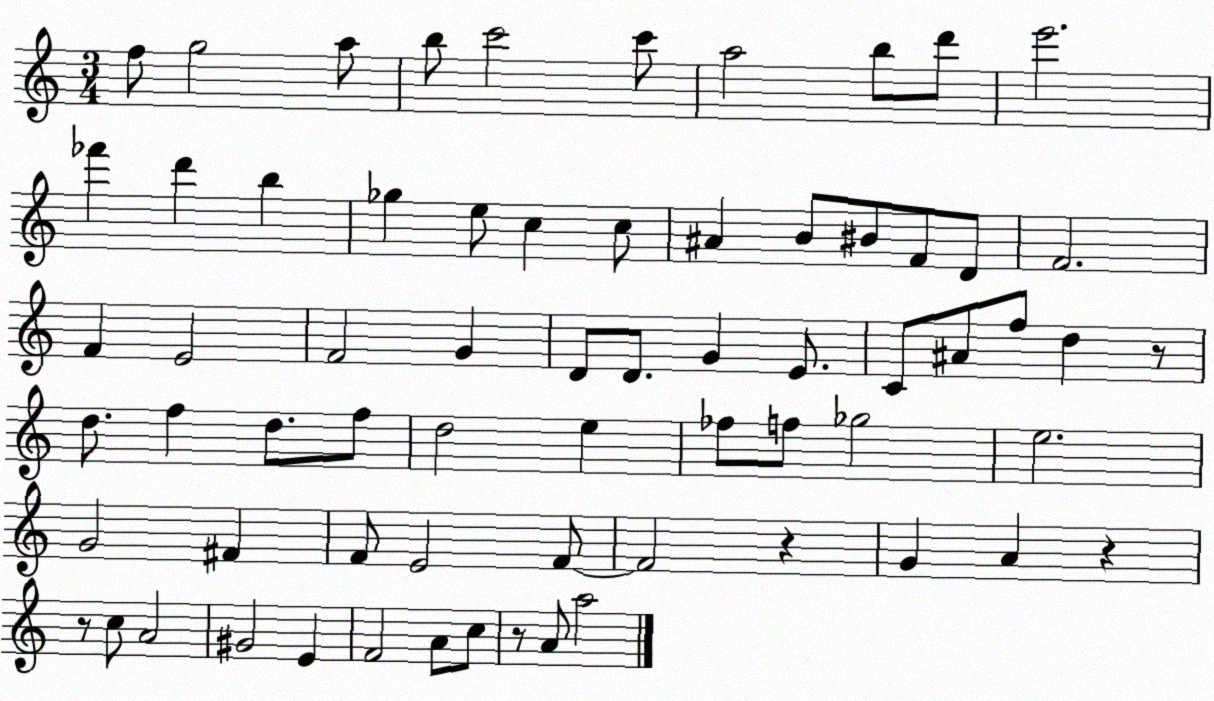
X:1
T:
M:3/4
L:1/8
K:C
f g4 a | b c'4 c' | a4 b d' | e'6 |
_f'2 d'2 b2 | _g2 e c2 c | ^A2 B ^B F D | F6 |
F2 E4 | F4 G2 | D D3/2 G2 E3/2 | C ^A f d2 z |
d3/2 f2 d3/2 f | d4 e2 | _f =f _g4 | e6 |
G4 ^F2 | F E4 F- | F4 z2 | G2 A2 z2 |
z c A4 | ^G4 E2 | F4 A c | z A a4 |]